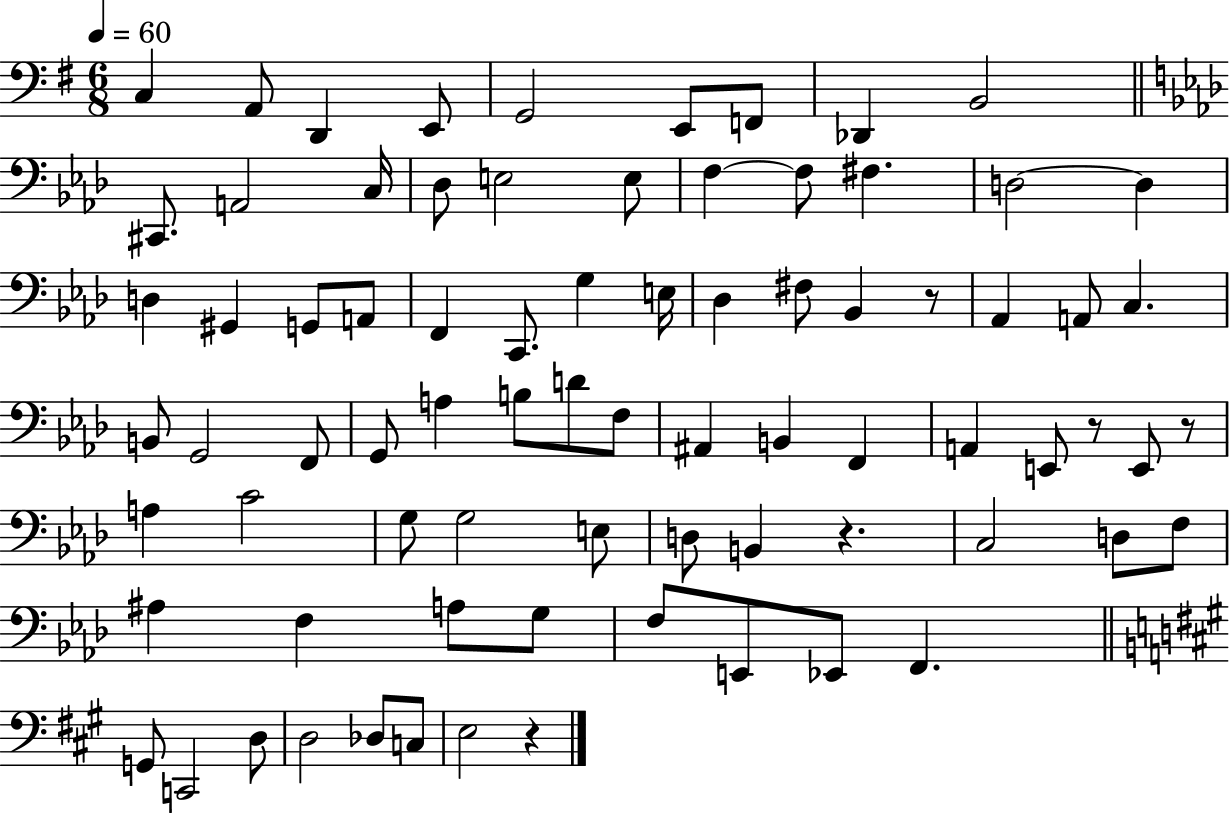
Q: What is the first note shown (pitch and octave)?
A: C3